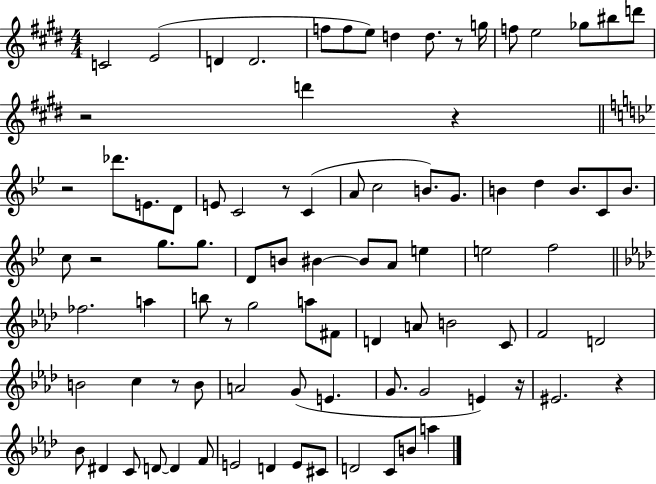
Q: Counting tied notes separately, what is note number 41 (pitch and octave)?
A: E5